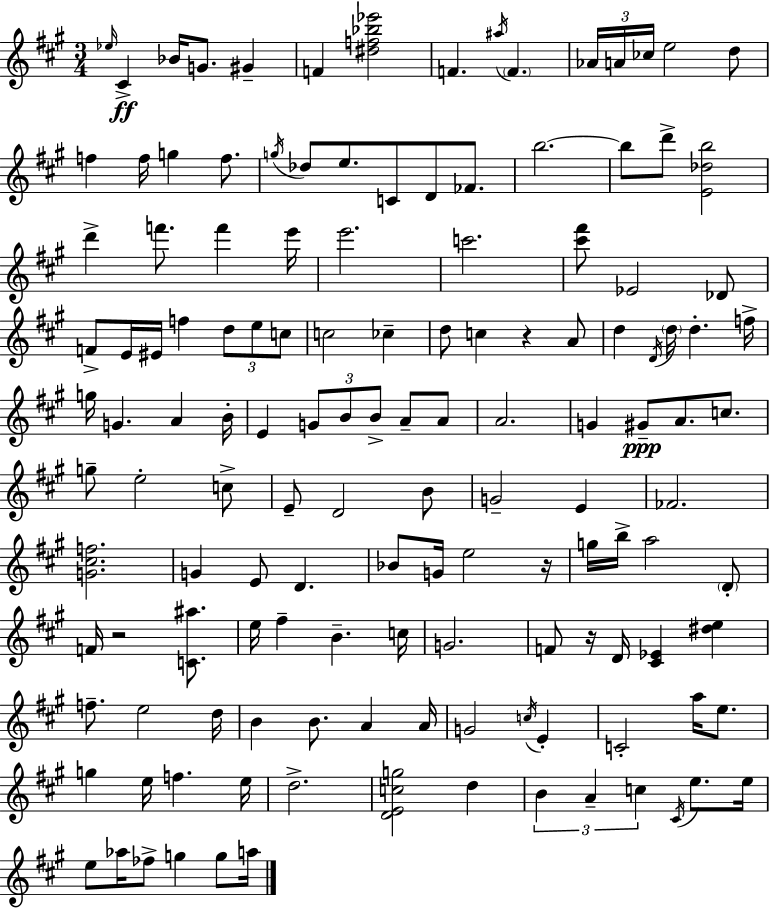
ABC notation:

X:1
T:
M:3/4
L:1/8
K:A
{_e/2} !ff!!accent!C2 _B/2 =G3/2 !tenuto!^G2 | =F2 [^d=f_b_e']4 | =F3 {/^a/2} =F3 | (3_A/2 =A/2 _c/2 e4 d |
=f2 =f/2 =g2 =f3/2 | {/=g/2} _d e3/2 =C =D _F3/2 | b6- | b !accent!d' [E_db]4 |
!accent!d'2 =f'3/2 =f'2 e'/2 | e'6 | =c'6 | [c'f'] _E4 _D |
!accent!=F E/2 ^E/2 =f2 (3d =e =c | =c4 !tenuto!_c2 | d =c2 z2 A | d2 {/D/2} d/2 .d3 !accent!=f/2 |
=g/2 =G3 A2 .B/2 | E2 (3=G B !accent!B !tenuto!A A | A6 | =G2 !ppp!!tenuto!^G A3/2 =c3/2 |
!tenuto!=g .e4 !accent!=c | !tenuto!E D4 B | !tenuto!=G4 E2 | _F6 |
[=Gc=f]6 | =G2 E D3 | _B =G/2 e4 z/2 | =g/2 !accent!b/2 a4 .D |
=F/2 z4 [=C^a]3/2 | e/2 !tenuto!f2 !tenuto!B3 =c/2 | =G6 | =F z/2 D/2 [C_E]2 [^d=e]2 |
!tenuto!=f3/2 e4 d/2 | B2 B3/2 A2 A/2 | =G4 {/=c/2} .E2 | .=C4 a/2 e3/2 |
=g2 e/2 =f3 e/2 | !accent!d6 | [DE=c=g]4 d2 | (3B2 !tenuto!A2 =c2 {/^C/2} e3/2 e/2 |
e _a/2 !accent!_f =g2 =g =a/2 |]